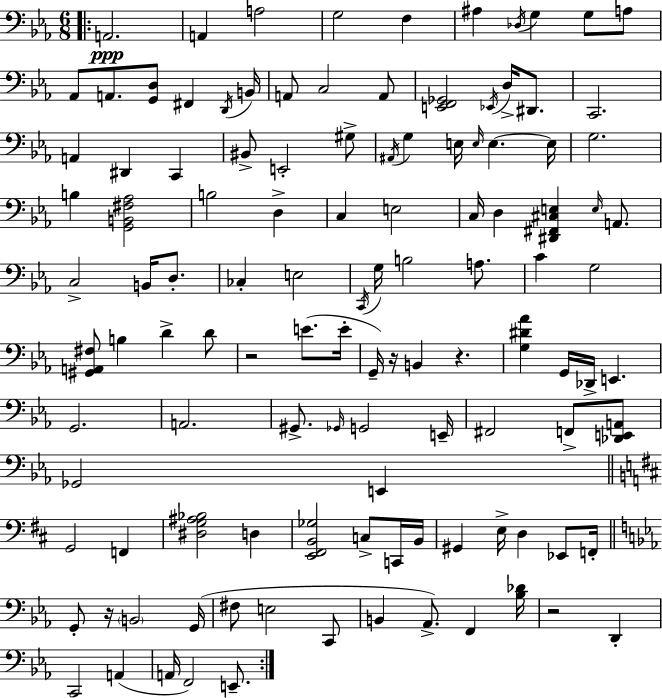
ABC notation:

X:1
T:
M:6/8
L:1/8
K:Cm clef=bass
|: !ppp!=A,,6 | =A,,2 =A,4 | G,4 F,2 | ^A,2 {/_D,/2} G,2 G, =A, |
A,, =A,,3/2 [G,,D,] ^F,,2 {/D,,/2} =B,,/2 | =A,, C,4 =A,, | [=E,,F,,_G,,]4 {/_E,,/2} !accent!D,/2 ^D,,3/2 | C,,6 |
=A,,2 ^D,,2 C,,2 | !accent!^B,, .=E,,4 !accent!^G, | {/^A,,/2} G,2 =E,/2 {=E,/2} =E,3- =E,/2 | G,6 |
=B,2 [G,,=B,,^F,A,]4 | =B,4 !accent!D,2 | C,2 =E,4 | C,/2 D,2 [^D,,^F,,^C,=E,]2 {=E,/2} =A,,3/2 |
!accent!C,4 =B,,/2 .D,3/2 | ._C,2 =E,4 | {/C,,/2} G,/2 =B,4 =A,3/2 | C2 G,4 |
[^G,,=A,,^F,] =B,2 !accent!D2 D | z4 (=E3/2 .=E/2 | !tenuto!G,,/2) z/2 =B,,2 z3 | [G,^DA]2 G,,/2 !accent!_D,,/2 =E,,3 |
G,,6 | =A,,6 | !accent!^G,,3/2 {_G,,/2} =G,,4 !tenuto!=E,,/2 | ^F,,4 !accent!=F,, [_D,,=E,,=A,,] |
_G,,4 =E,,2 ||
K:D clef=bass
G,,4 =F,,2 | [^D,G,^A,_B,]4 =D,2 | [E,,F,,B,,_G,]4 !accent!=C, =C,,/2 B,,/2 | ^G,,2 !accent!E,/2 D,2 _E,, .=F,,/2 ||
K:Eb clef=bass
.G,, z/2 =B,,4 (G,,/2 | ^F, =E,4 C,, | =B,,2 !accent!A,,3/2) F,,2 [_B,_D]/2 | z4 .D,,2 |
C,,4 (=A,,2 | =A,,/2 F,,4) !tenuto!=E,,3/2 :|